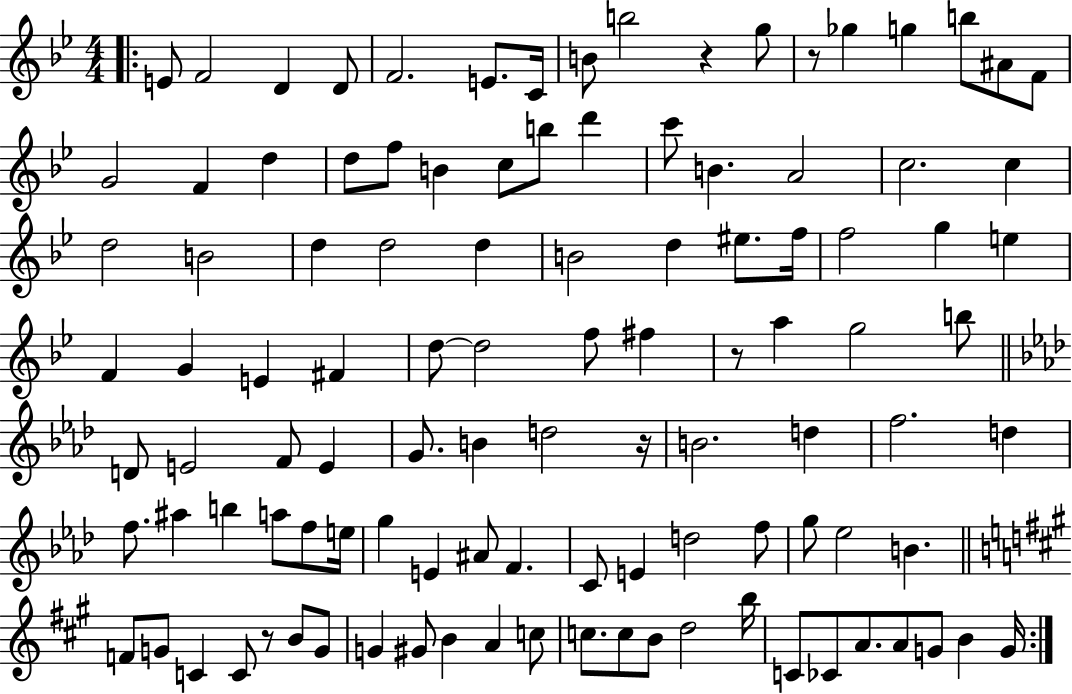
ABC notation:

X:1
T:
M:4/4
L:1/8
K:Bb
|: =E F4 D2 D | F6 =E3/2 C/2 | =B =b4 z2 g | z _g2 =g2 =b ^A F |
G4 F2 d2 | d f =B2 c =b d'2 | c' =B3 A4 | c6 c2 |
d4 =B4 | d2 d4 d2 | =B4 d2 ^e3/2 f/2 | f4 g2 =e2 |
F2 G2 =E2 ^F2 | d- d4 f ^f2 | z a2 g4 =b ||
K:Ab
=D =E4 F =E2 | G3/2 =B2 =d4 z/2 | =B6 =d2 | f6 =d2 |
f3/2 ^a2 =b2 =a f =e/2 | g2 =E2 ^A F3 | C =E2 =d4 f | g e4 =B3 ||
K:A
=F =G =C2 =C z B =G | =G2 ^G B2 A2 =c | =c3/2 =c B d4 b/2 | =C _C A3/2 A =G B2 =G/2 :|